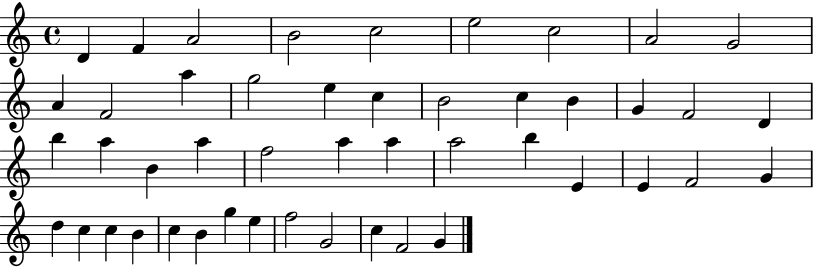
X:1
T:
M:C
L:1/8
K:C
D2 F2 A4 | B4 c4 | e4 c4 | A4 G4 |
A2 F4 a2 | g4 e2 c2 | B4 c2 B2 | G2 F4 D2 |
b2 a2 B2 a2 | f4 a2 a2 | a4 b2 E2 | E2 F4 G2 |
d2 c2 c2 B2 | c2 B2 g2 e2 | f4 G4 | c2 F4 G2 |]